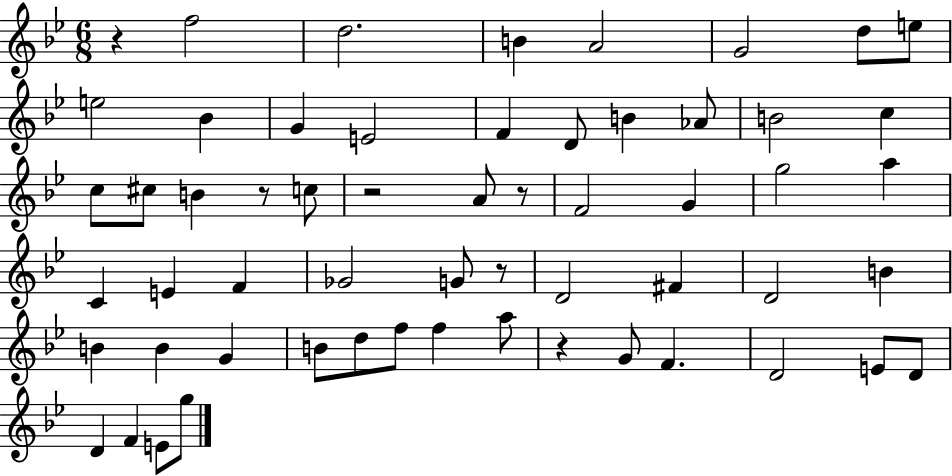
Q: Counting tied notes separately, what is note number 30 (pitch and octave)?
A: Gb4